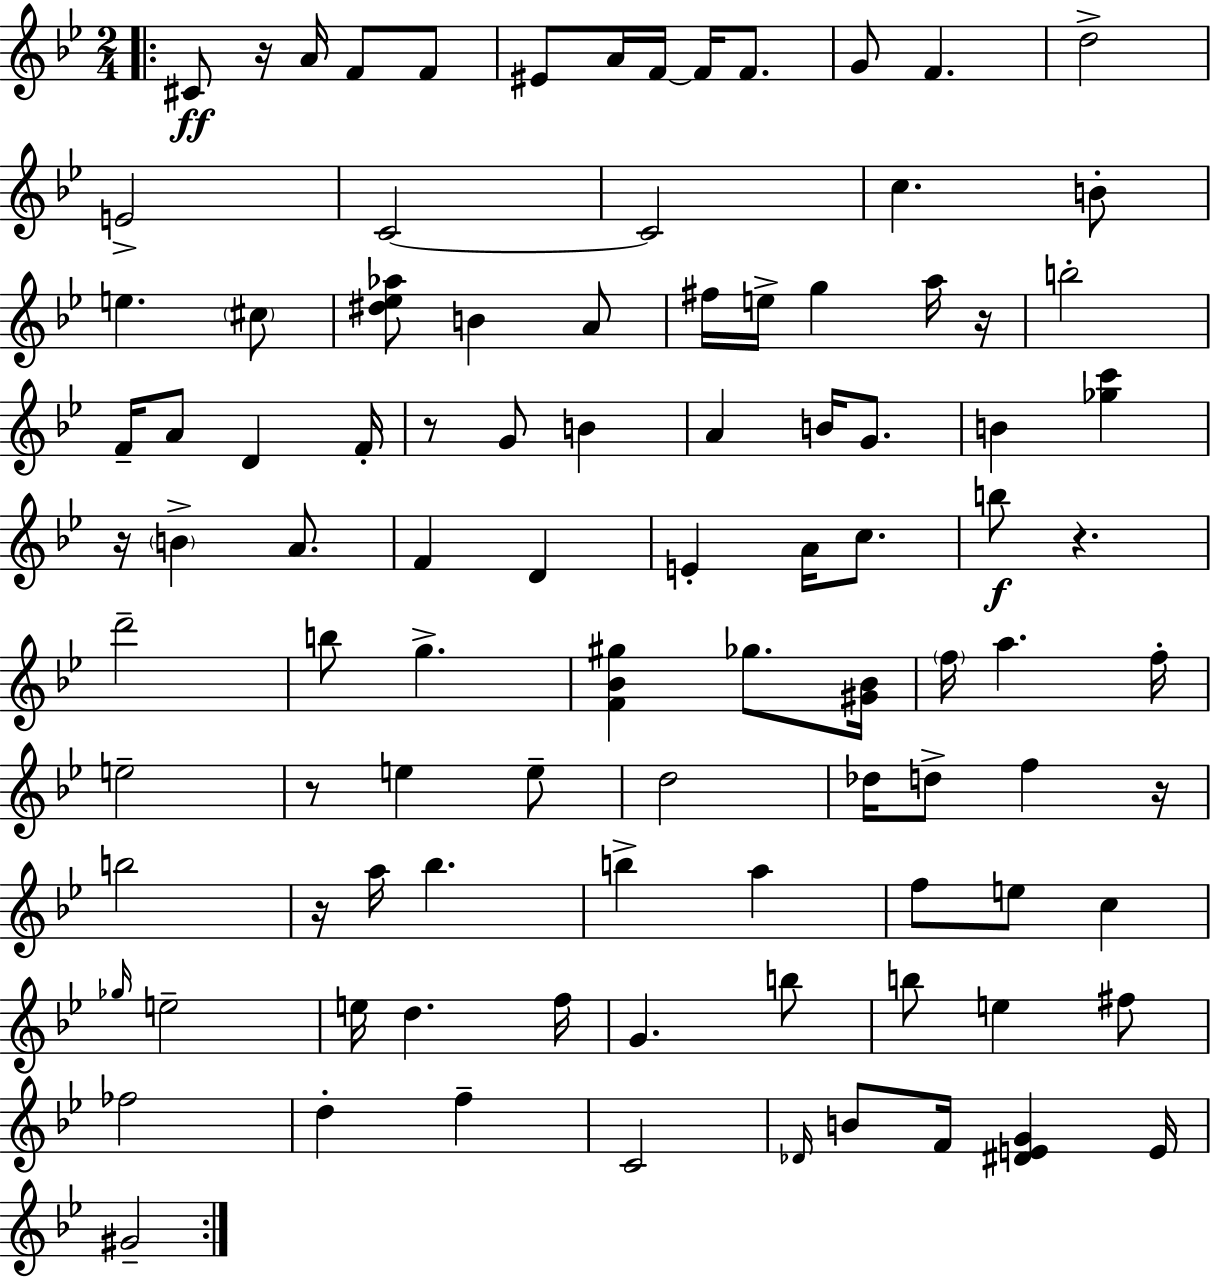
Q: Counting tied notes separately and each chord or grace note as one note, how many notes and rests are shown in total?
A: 98